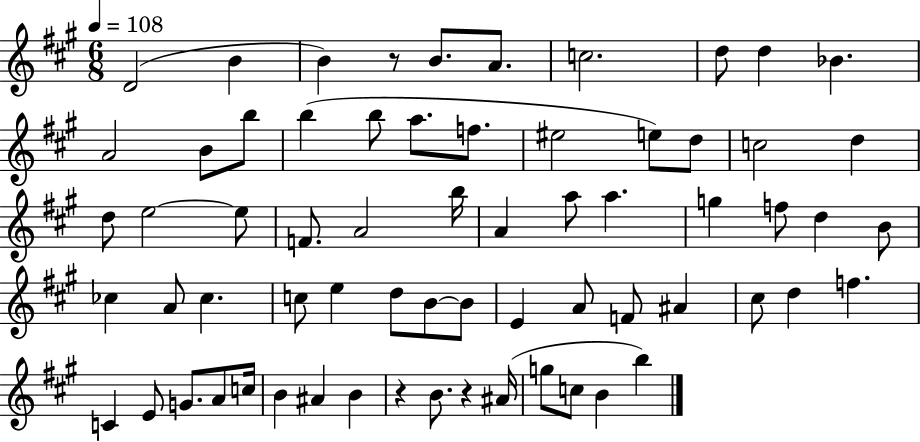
X:1
T:
M:6/8
L:1/8
Q:1/4=108
K:A
(D4 B2 | B2) z B3/2 A3/2 | =c6 | d d2 _B3 |
A4 B b | (b2 b a3/2 =f3/2 | ^e4 =e) d | =c4 d2 |
d e4- e | =F3/2 A4 b/2 | A2 a a3 | =g2 =f d2 B |
_c2 A _c3 | =c e2 d B- B | E2 A =F ^A2 | c d2 =f3 |
=C2 E =G3/2 A =c/2 | B2 ^A2 B2 | z2 B3/2 z2 (^A/2 | =g =c B2 b2) |]